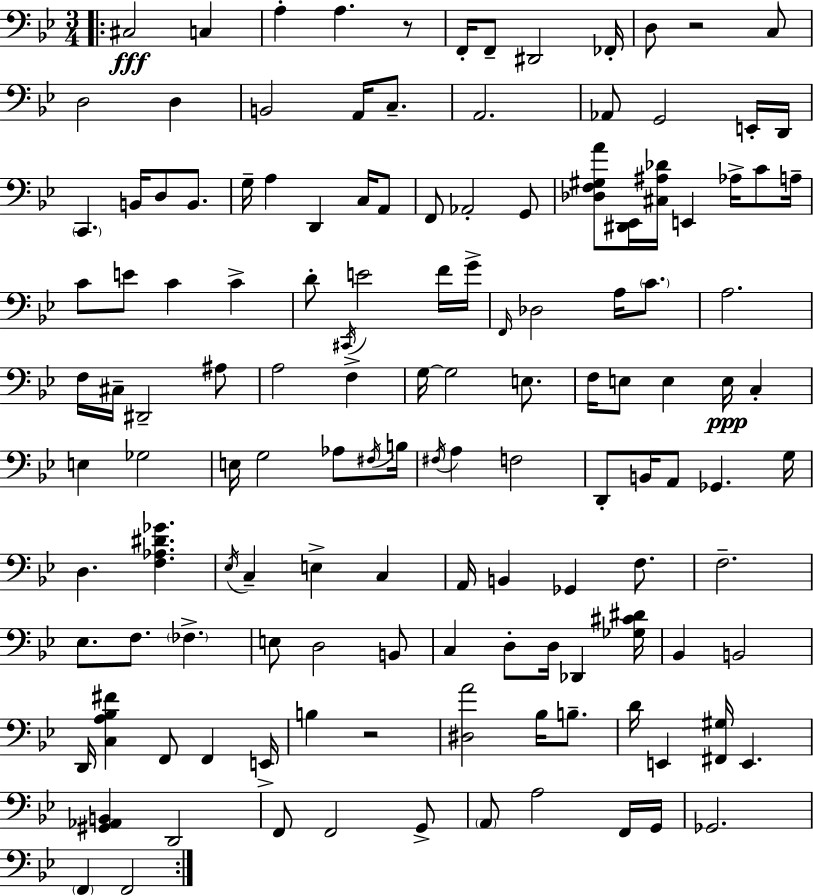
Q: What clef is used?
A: bass